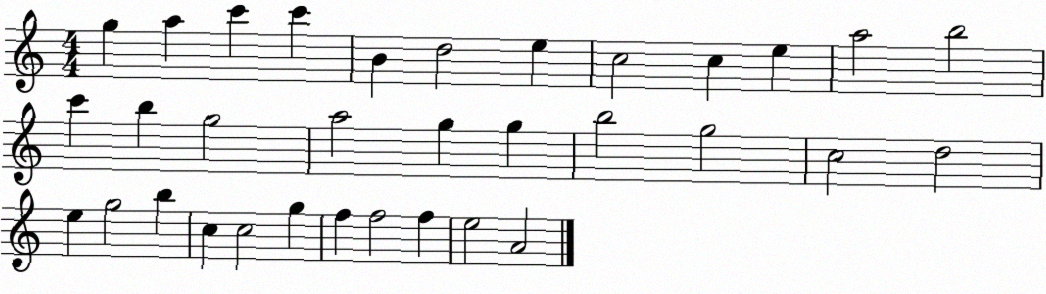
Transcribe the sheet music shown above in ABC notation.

X:1
T:
M:4/4
L:1/8
K:C
g2 a2 c'2 c'2 | B2 d4 e2 | c4 c2 e2 | a4 b4 |
c'2 b2 g4 | a4 g2 g2 | b4 g4 | c4 d4 |
e2 g4 b2 | c2 c4 g2 | f2 f4 f2 | e4 A4 |]